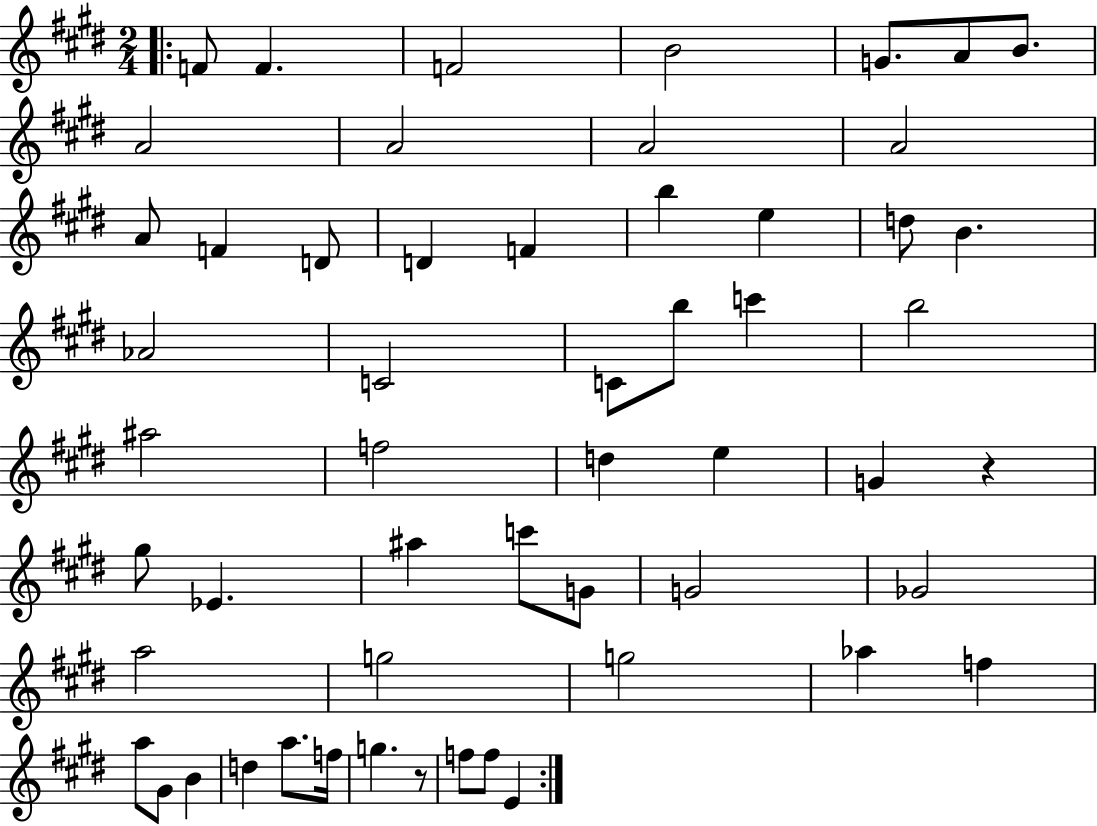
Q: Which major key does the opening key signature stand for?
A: E major